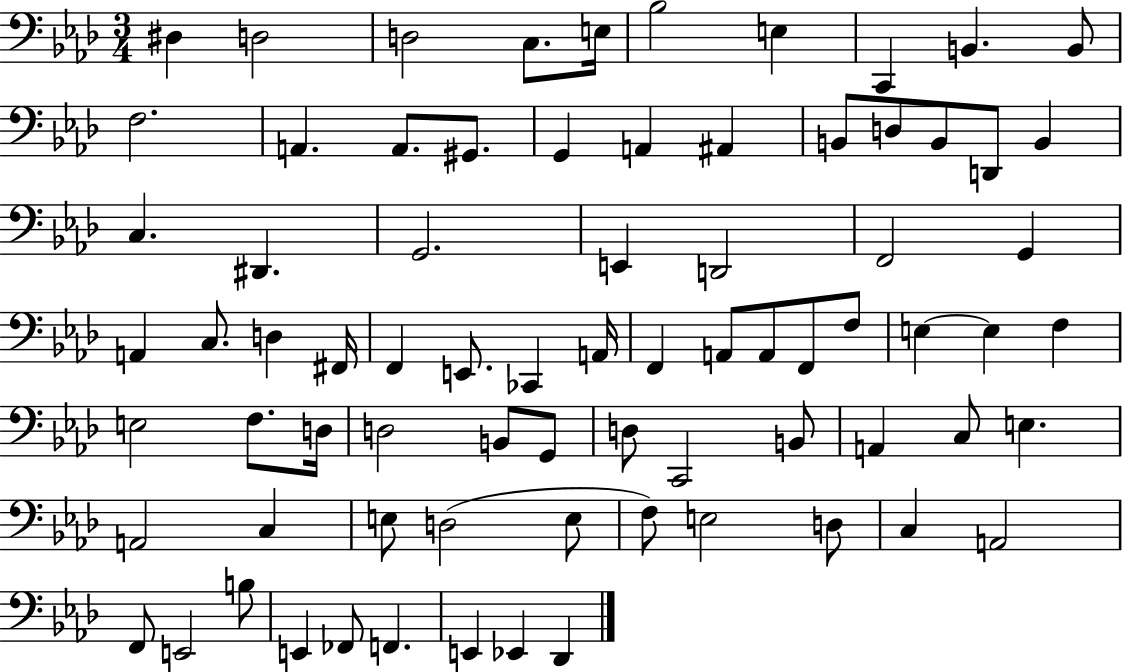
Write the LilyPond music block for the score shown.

{
  \clef bass
  \numericTimeSignature
  \time 3/4
  \key aes \major
  dis4 d2 | d2 c8. e16 | bes2 e4 | c,4 b,4. b,8 | \break f2. | a,4. a,8. gis,8. | g,4 a,4 ais,4 | b,8 d8 b,8 d,8 b,4 | \break c4. dis,4. | g,2. | e,4 d,2 | f,2 g,4 | \break a,4 c8. d4 fis,16 | f,4 e,8. ces,4 a,16 | f,4 a,8 a,8 f,8 f8 | e4~ e4 f4 | \break e2 f8. d16 | d2 b,8 g,8 | d8 c,2 b,8 | a,4 c8 e4. | \break a,2 c4 | e8 d2( e8 | f8) e2 d8 | c4 a,2 | \break f,8 e,2 b8 | e,4 fes,8 f,4. | e,4 ees,4 des,4 | \bar "|."
}